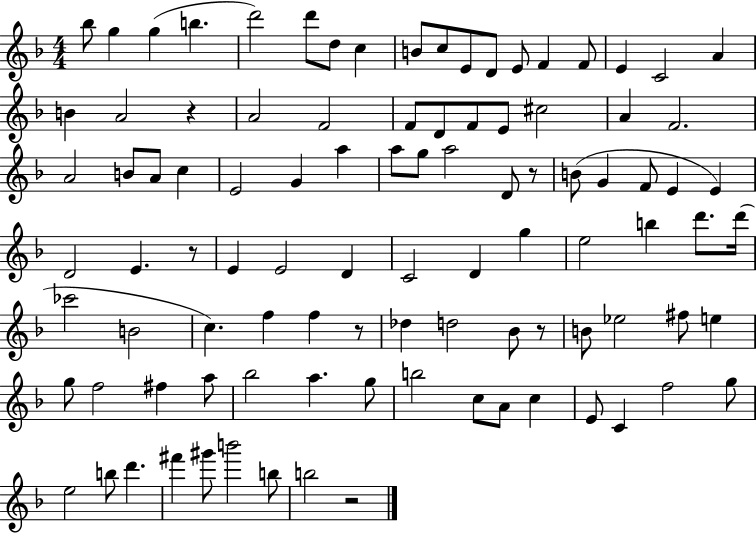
{
  \clef treble
  \numericTimeSignature
  \time 4/4
  \key f \major
  bes''8 g''4 g''4( b''4. | d'''2) d'''8 d''8 c''4 | b'8 c''8 e'8 d'8 e'8 f'4 f'8 | e'4 c'2 a'4 | \break b'4 a'2 r4 | a'2 f'2 | f'8 d'8 f'8 e'8 cis''2 | a'4 f'2. | \break a'2 b'8 a'8 c''4 | e'2 g'4 a''4 | a''8 g''8 a''2 d'8 r8 | b'8( g'4 f'8 e'4 e'4) | \break d'2 e'4. r8 | e'4 e'2 d'4 | c'2 d'4 g''4 | e''2 b''4 d'''8. d'''16( | \break ces'''2 b'2 | c''4.) f''4 f''4 r8 | des''4 d''2 bes'8 r8 | b'8 ees''2 fis''8 e''4 | \break g''8 f''2 fis''4 a''8 | bes''2 a''4. g''8 | b''2 c''8 a'8 c''4 | e'8 c'4 f''2 g''8 | \break e''2 b''8 d'''4. | fis'''4 gis'''8 b'''2 b''8 | b''2 r2 | \bar "|."
}